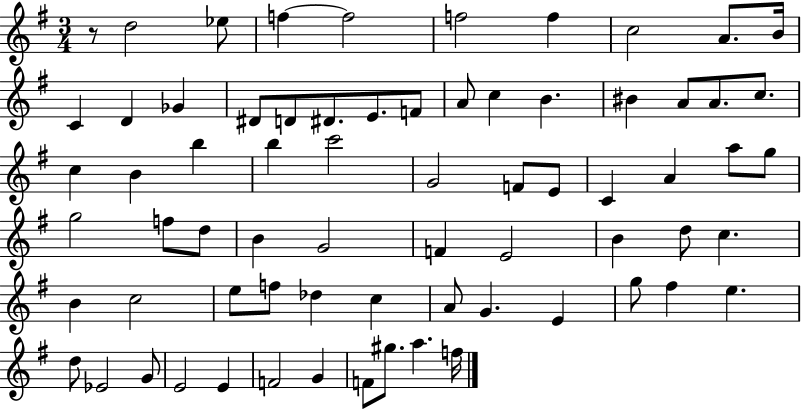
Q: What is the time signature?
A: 3/4